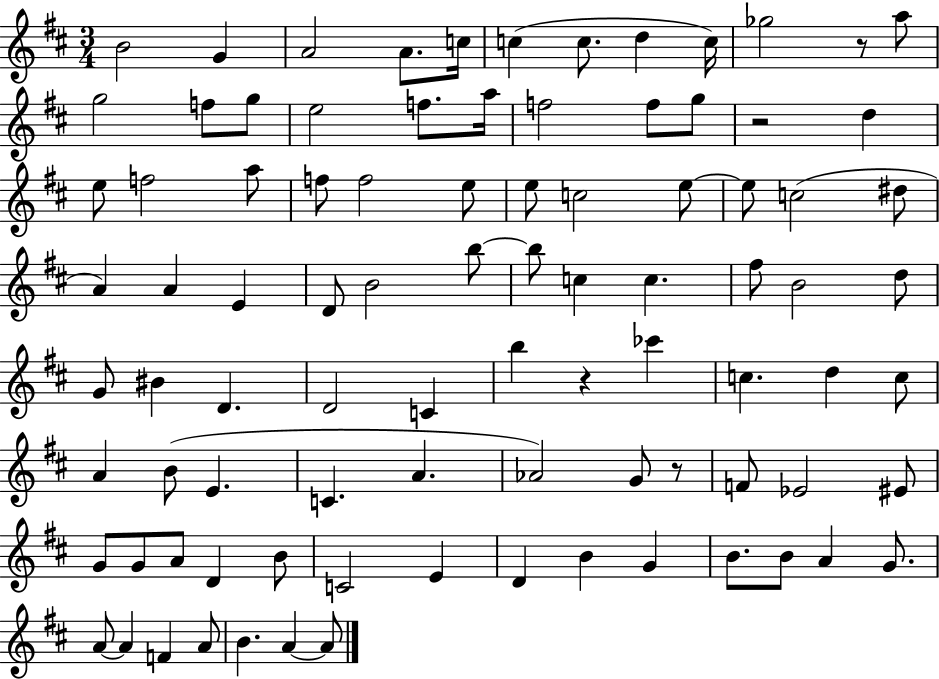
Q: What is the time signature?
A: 3/4